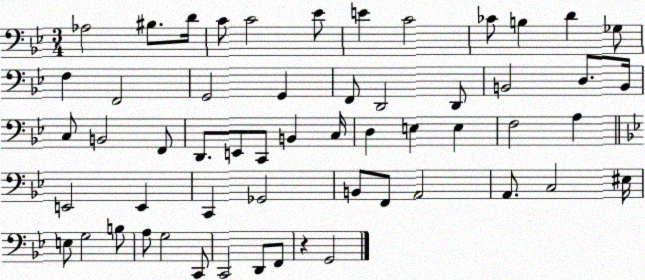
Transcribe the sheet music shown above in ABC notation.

X:1
T:
M:3/4
L:1/8
K:Bb clef=bass
_A,4 ^B,3/2 D/2 | C C4 E | =E2 C4 | _C =B,2 D2 _G, |
F,2 F,,4 | G,,4 G,,2 | F,, D,,4 D,, | =B,,4 D,3/2 =B,,/2 |
C, =B,,4 F,, | D,,3/2 =E,, C,, =B,,2 C,/2 | D,2 =E,2 =E,2 | F,4 A,2 ||
K:Bb clef=bass
=E,,4 =E,,2 | C,,2 _G,,4 | =B,, F,, A,,4 | A,,3/2 C,4 ^E,/2 |
=E, G,4 =B, | A, G,4 C,, | C,,4 D,, F,, | z2 G,,4 |]